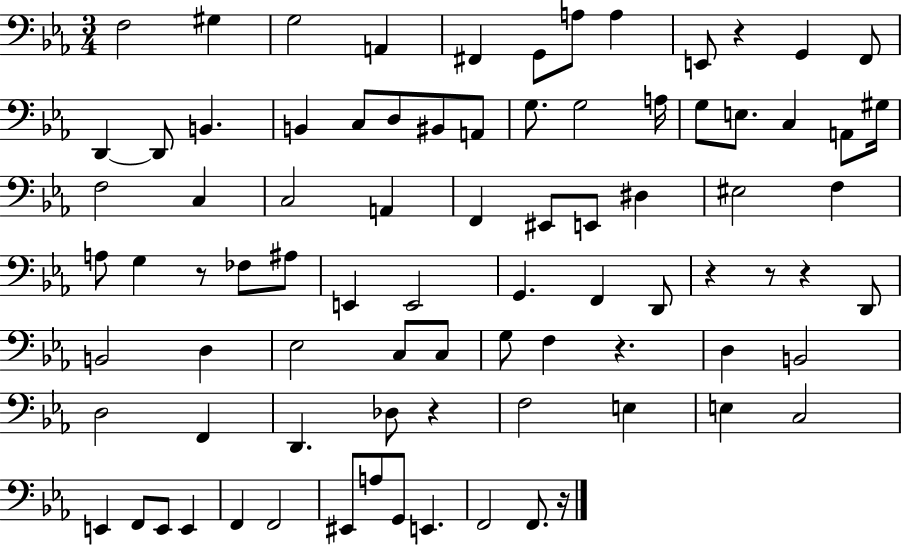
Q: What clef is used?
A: bass